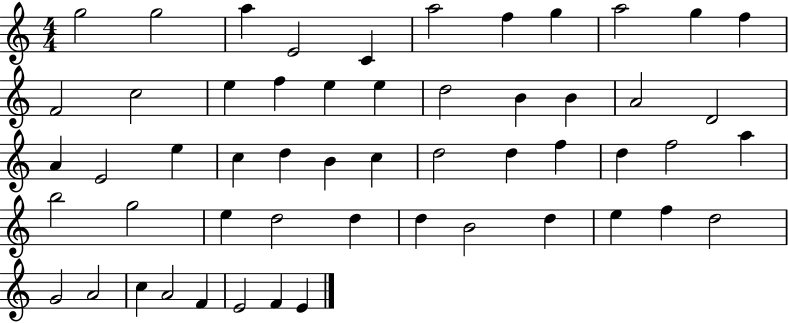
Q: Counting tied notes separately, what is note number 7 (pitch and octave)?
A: F5